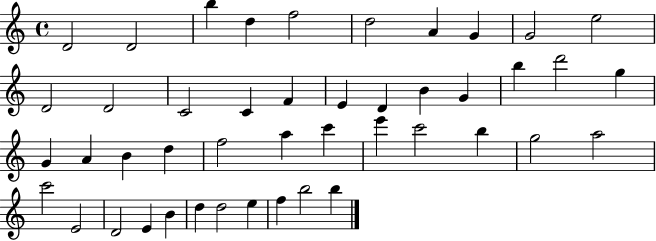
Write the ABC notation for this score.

X:1
T:
M:C
L:1/8
K:C
D4 D4 | b2 d2 f4 | d4 A2 G2 | G4 e4 |
D4 D4 | C4 C2 F2 | E2 D2 B2 G2 | b2 d'4 g2 |
G2 A2 B2 d2 | f4 a2 c'2 | e'2 c'4 b2 | g4 a4 |
c'4 E4 | D4 E2 B2 | d2 d4 e2 | f2 b4 b2 |]